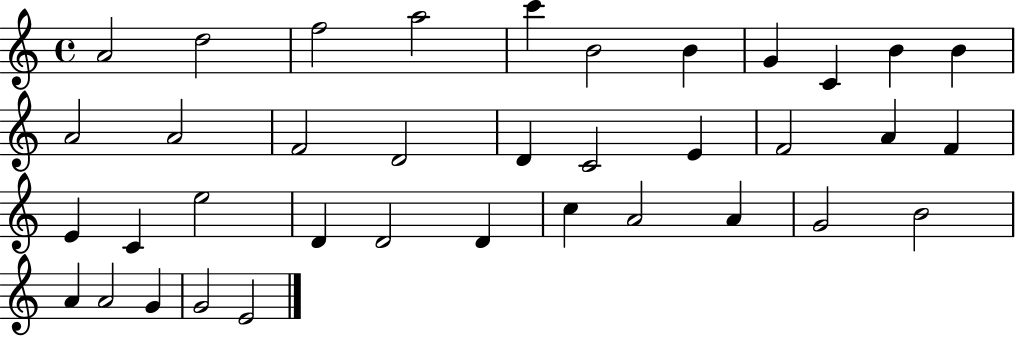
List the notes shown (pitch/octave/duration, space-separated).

A4/h D5/h F5/h A5/h C6/q B4/h B4/q G4/q C4/q B4/q B4/q A4/h A4/h F4/h D4/h D4/q C4/h E4/q F4/h A4/q F4/q E4/q C4/q E5/h D4/q D4/h D4/q C5/q A4/h A4/q G4/h B4/h A4/q A4/h G4/q G4/h E4/h